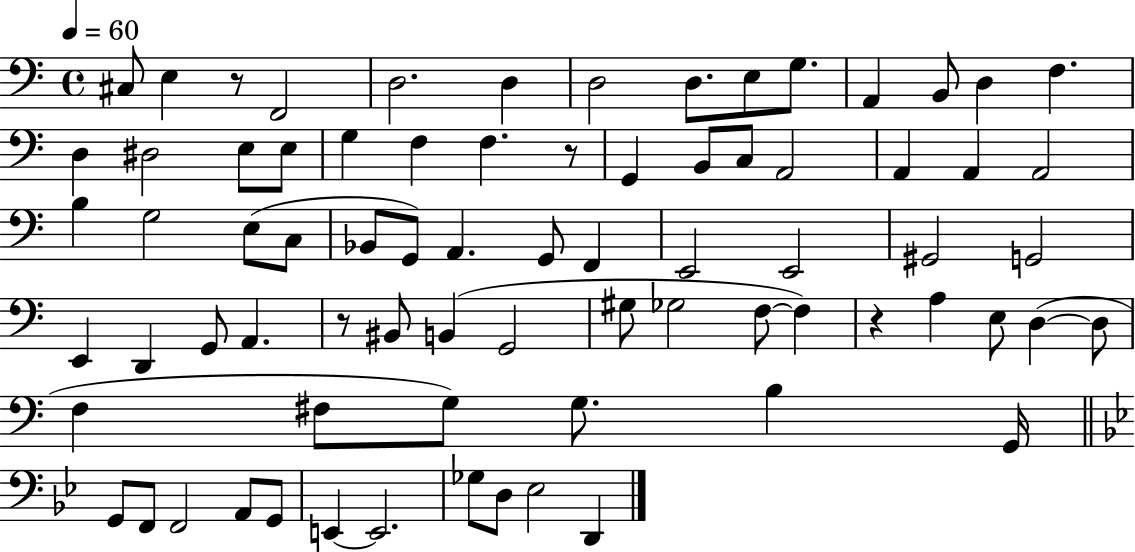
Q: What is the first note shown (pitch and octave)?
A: C#3